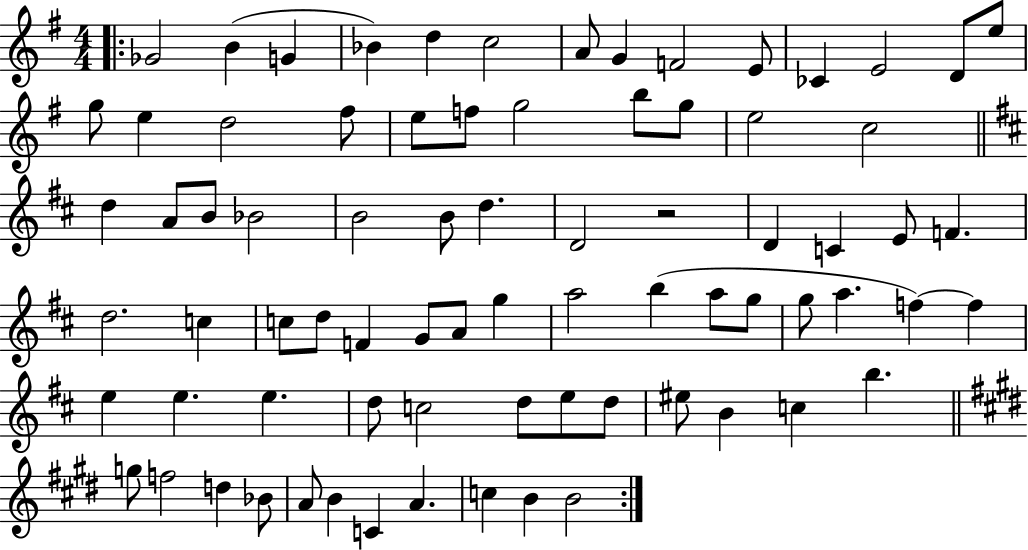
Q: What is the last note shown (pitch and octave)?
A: B4